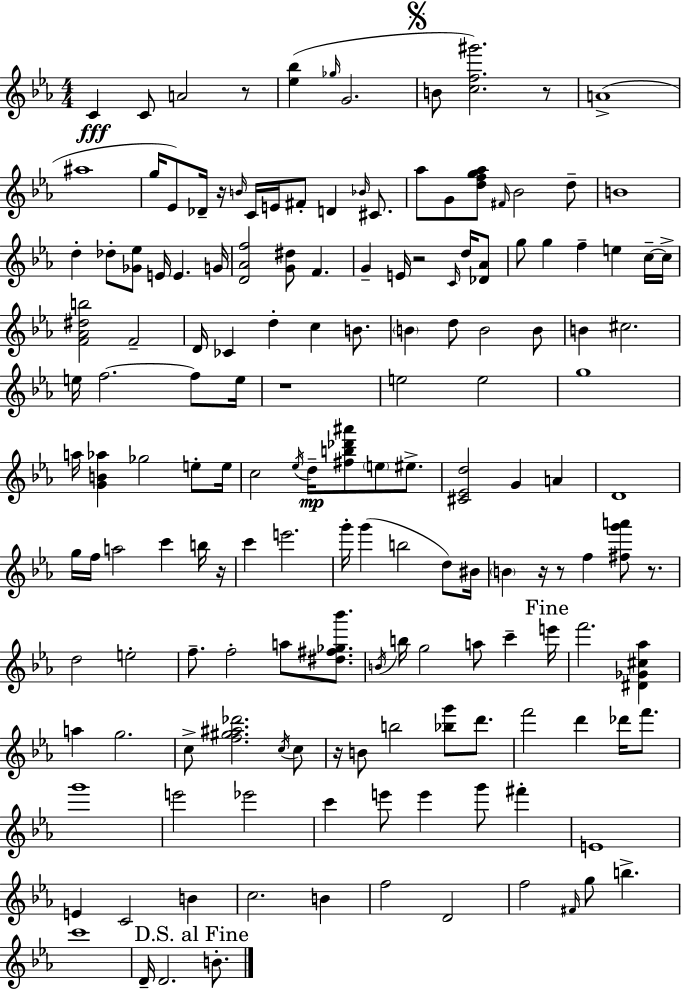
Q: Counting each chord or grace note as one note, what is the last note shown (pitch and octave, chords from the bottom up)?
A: B4